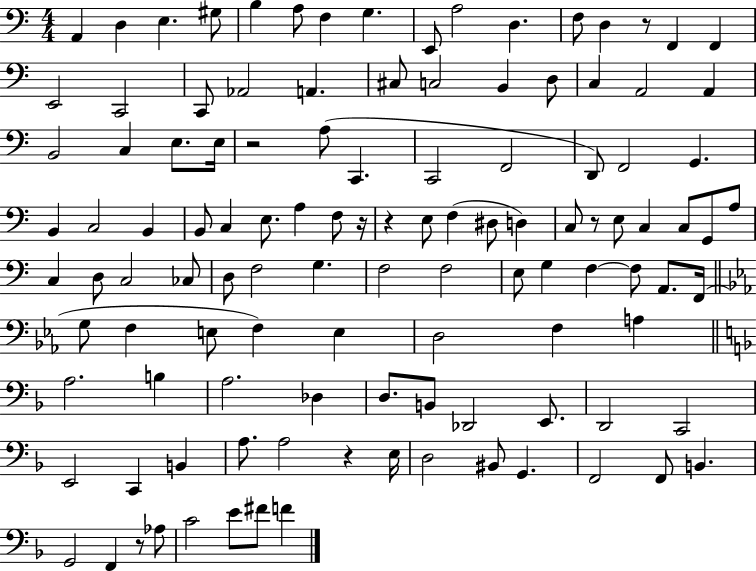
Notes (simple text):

A2/q D3/q E3/q. G#3/e B3/q A3/e F3/q G3/q. E2/e A3/h D3/q. F3/e D3/q R/e F2/q F2/q E2/h C2/h C2/e Ab2/h A2/q. C#3/e C3/h B2/q D3/e C3/q A2/h A2/q B2/h C3/q E3/e. E3/s R/h A3/e C2/q. C2/h F2/h D2/e F2/h G2/q. B2/q C3/h B2/q B2/e C3/q E3/e. A3/q F3/e R/s R/q E3/e F3/q D#3/e D3/q C3/e R/e E3/e C3/q C3/e G2/e A3/e C3/q D3/e C3/h Cb3/e D3/e F3/h G3/q. F3/h F3/h E3/e G3/q F3/q F3/e A2/e. F2/s G3/e F3/q E3/e F3/q E3/q D3/h F3/q A3/q A3/h. B3/q A3/h. Db3/q D3/e. B2/e Db2/h E2/e. D2/h C2/h E2/h C2/q B2/q A3/e. A3/h R/q E3/s D3/h B#2/e G2/q. F2/h F2/e B2/q. G2/h F2/q R/e Ab3/e C4/h E4/e F#4/e F4/q